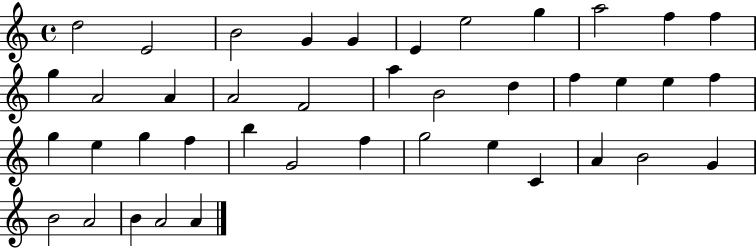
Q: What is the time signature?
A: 4/4